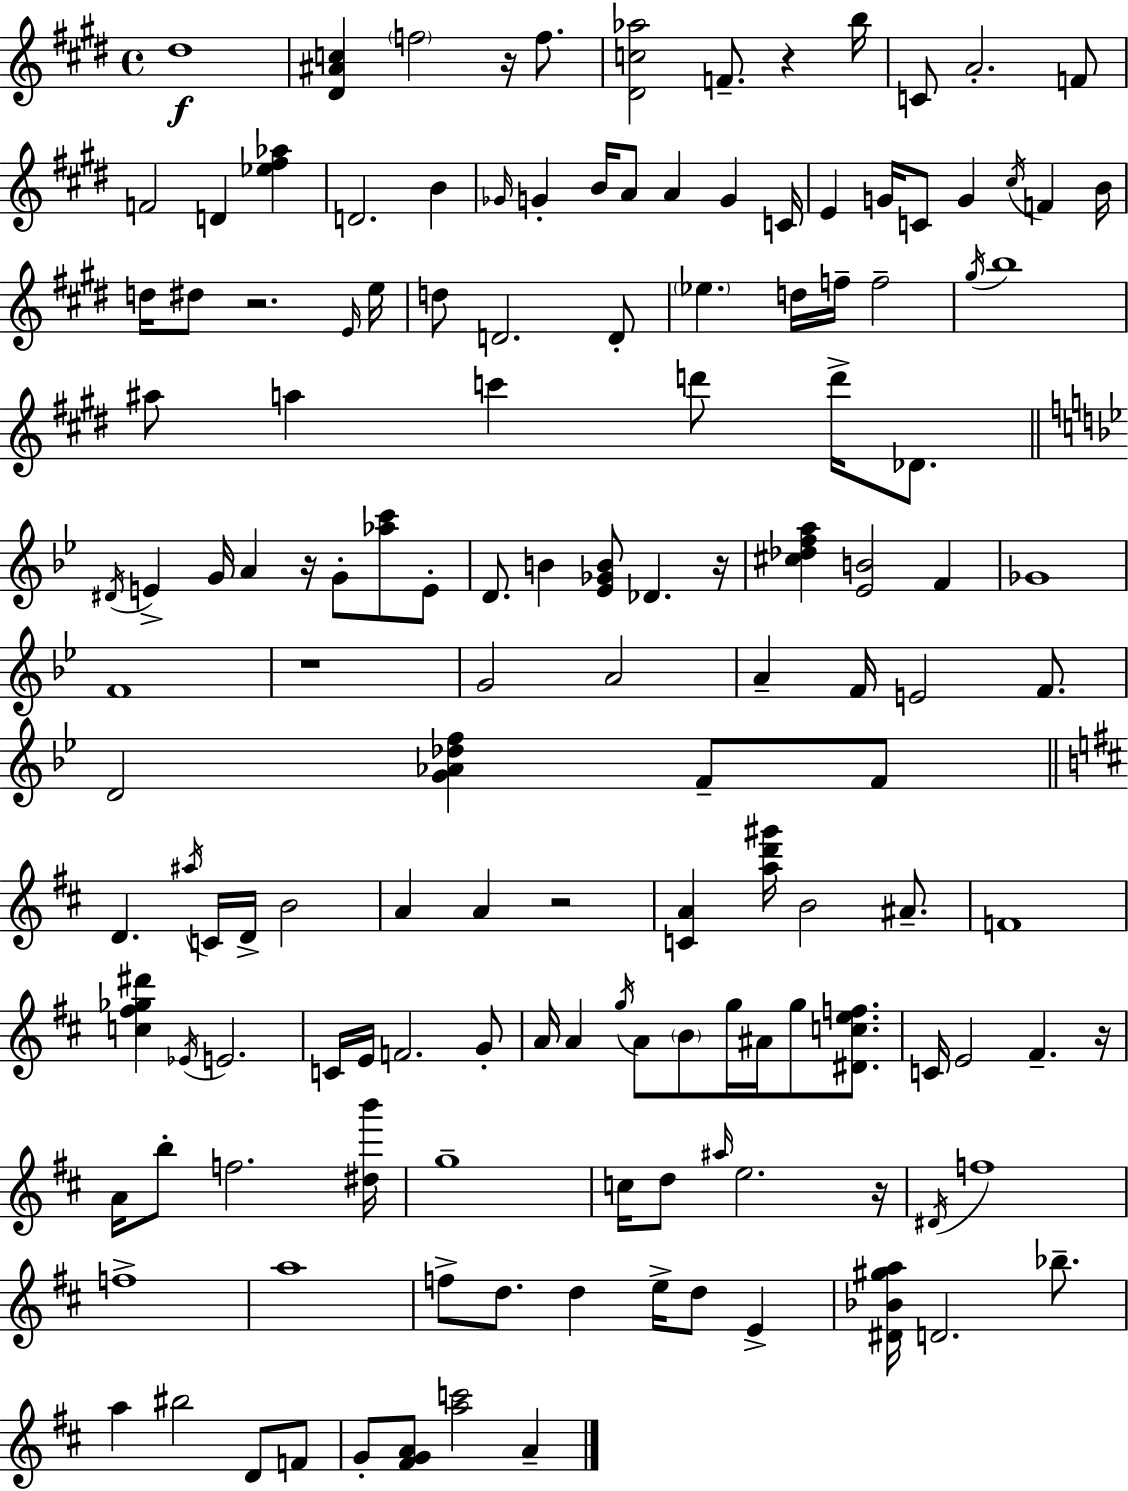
{
  \clef treble
  \time 4/4
  \defaultTimeSignature
  \key e \major
  dis''1\f | <dis' ais' c''>4 \parenthesize f''2 r16 f''8. | <dis' c'' aes''>2 f'8.-- r4 b''16 | c'8 a'2.-. f'8 | \break f'2 d'4 <ees'' fis'' aes''>4 | d'2. b'4 | \grace { ges'16 } g'4-. b'16 a'8 a'4 g'4 c'16 | e'4 g'16 c'8 g'4 \acciaccatura { cis''16 } f'4 b'16 | \break d''16 dis''8 r2. \grace { e'16 } e''16 | d''8 d'2. d'8-. | \parenthesize ees''4. d''16 f''16-- f''2-- | \acciaccatura { gis''16 } b''1 | \break ais''8 a''4 c'''4 d'''8 d'''16-> des'8. | \bar "||" \break \key bes \major \acciaccatura { dis'16 } e'4-> g'16 a'4 r16 g'8-. <aes'' c'''>8 e'8-. | d'8. b'4 <ees' ges' b'>8 des'4. r16 | <cis'' des'' f'' a''>4 <ees' b'>2 f'4 | ges'1 | \break f'1 | r1 | g'2 a'2 | a'4-- f'16 e'2 f'8. | \break d'2 <g' aes' des'' f''>4 f'8-- f'8 | \bar "||" \break \key d \major d'4. \acciaccatura { ais''16 } c'16 d'16-> b'2 | a'4 a'4 r2 | <c' a'>4 <a'' d''' gis'''>16 b'2 ais'8.-- | f'1 | \break <c'' fis'' ges'' dis'''>4 \acciaccatura { ees'16 } e'2. | c'16 e'16 f'2. g'8-. | a'16 a'4 \acciaccatura { g''16 } a'8 \parenthesize b'8 g''16 ais'16 g''8 <dis' c'' e'' f''>8. | c'16 e'2 fis'4.-- r16 | \break a'16 b''8-. f''2. <dis'' b'''>16 | g''1-- | c''16 d''8 \grace { ais''16 } e''2. r16 | \acciaccatura { dis'16 } f''1 | \break f''1-> | a''1 | f''8-> d''8. d''4 e''16-> d''8 e'4-> | <dis' bes' gis'' a''>16 d'2. bes''8.-- | \break a''4 bis''2 d'8 f'8 | g'8-. <fis' g' a'>8 <a'' c'''>2 a'4-- | \bar "|."
}